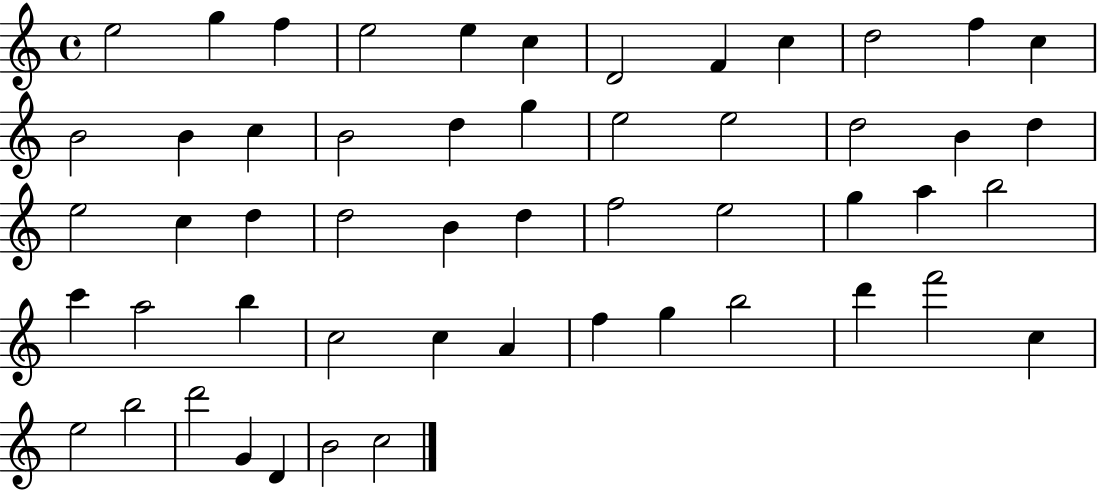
X:1
T:
M:C
L:1/8
K:C
e4 g2 f2 | e4 e2 c2 | D4 F2 c2 | d4 f2 c2 |
B4 B2 c2 | B4 d2 g2 | e4 e4 | d4 B2 d2 |
e4 c2 d2 | d4 B2 d2 | f4 e4 | g2 a2 b4 |
c'2 a4 b2 | c4 c2 A2 | f2 g2 b4 | d'2 f'4 c2 |
e4 b4 | d'4 G2 D2 | B4 c4 |]